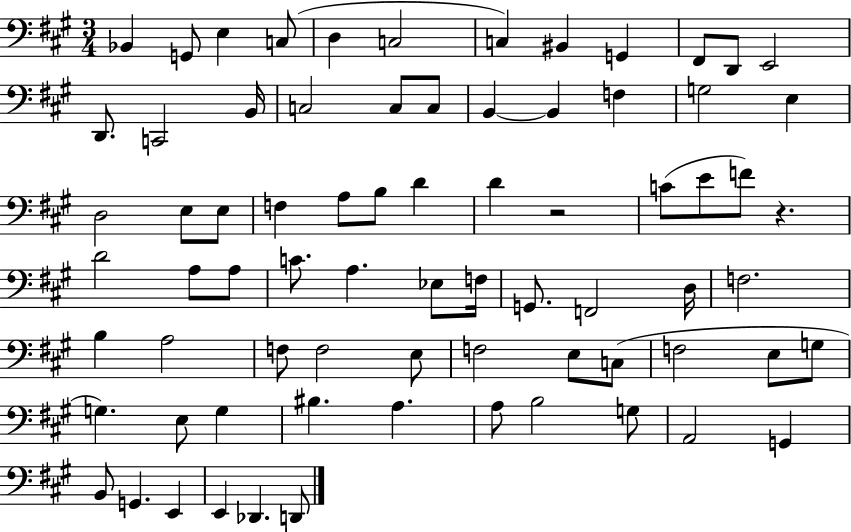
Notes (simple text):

Bb2/q G2/e E3/q C3/e D3/q C3/h C3/q B#2/q G2/q F#2/e D2/e E2/h D2/e. C2/h B2/s C3/h C3/e C3/e B2/q B2/q F3/q G3/h E3/q D3/h E3/e E3/e F3/q A3/e B3/e D4/q D4/q R/h C4/e E4/e F4/e R/q. D4/h A3/e A3/e C4/e. A3/q. Eb3/e F3/s G2/e. F2/h D3/s F3/h. B3/q A3/h F3/e F3/h E3/e F3/h E3/e C3/e F3/h E3/e G3/e G3/q. E3/e G3/q B#3/q. A3/q. A3/e B3/h G3/e A2/h G2/q B2/e G2/q. E2/q E2/q Db2/q. D2/e